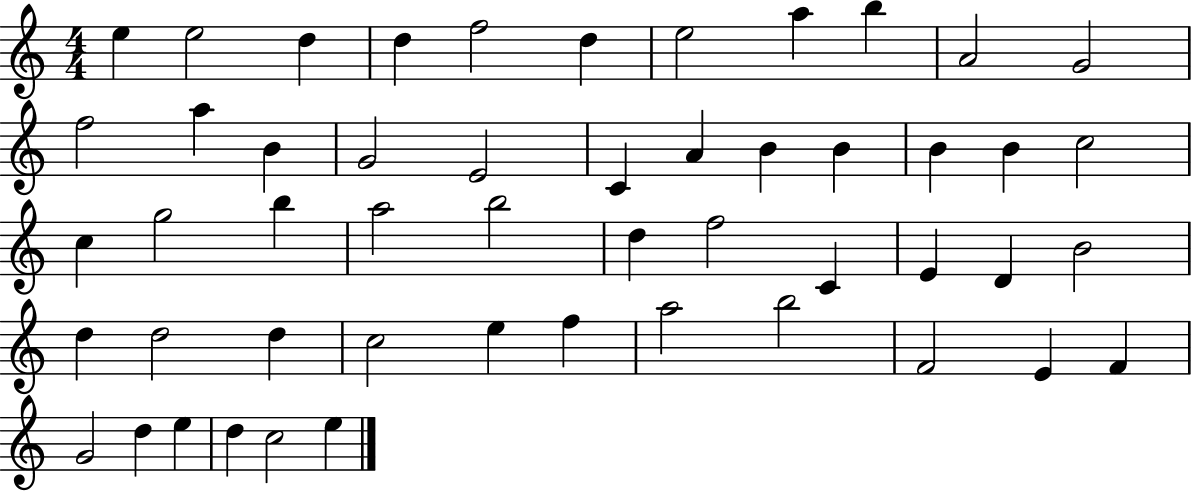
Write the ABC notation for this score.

X:1
T:
M:4/4
L:1/8
K:C
e2 e4 d2 | d2 f4 d2 | e4 a2 b2 | A4 G4 |
f4 a2 B2 | G4 E4 | C2 A2 B2 B2 | B2 B2 c4 |
c2 g4 b2 | a4 b4 | d2 f4 C2 | E2 D2 B4 |
d2 d4 d2 | c4 e2 f2 | a4 b4 | F4 E2 F2 |
G4 d2 e2 | d2 c4 e2 |]